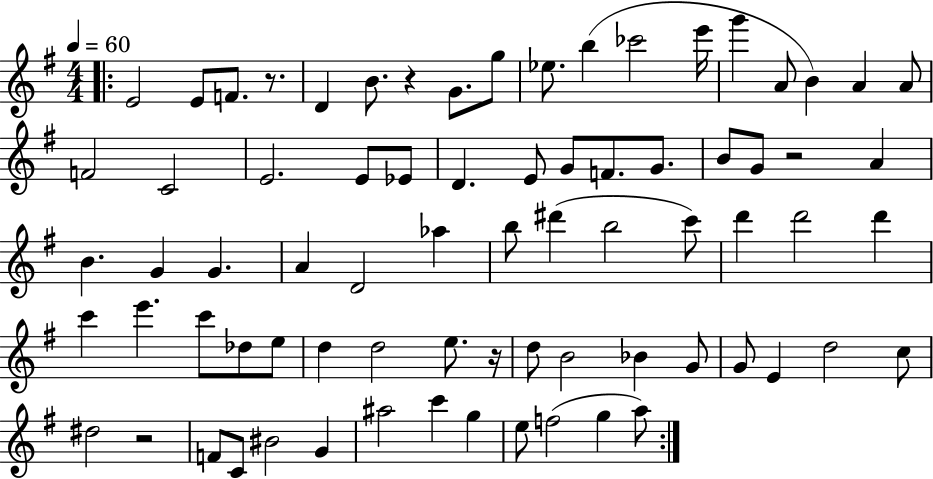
{
  \clef treble
  \numericTimeSignature
  \time 4/4
  \key g \major
  \tempo 4 = 60
  \repeat volta 2 { \bar ".|:" e'2 e'8 f'8. r8. | d'4 b'8. r4 g'8. g''8 | ees''8. b''4( ces'''2 e'''16 | g'''4 a'8 b'4) a'4 a'8 | \break f'2 c'2 | e'2. e'8 ees'8 | d'4. e'8 g'8 f'8. g'8. | b'8 g'8 r2 a'4 | \break b'4. g'4 g'4. | a'4 d'2 aes''4 | b''8 dis'''4( b''2 c'''8) | d'''4 d'''2 d'''4 | \break c'''4 e'''4. c'''8 des''8 e''8 | d''4 d''2 e''8. r16 | d''8 b'2 bes'4 g'8 | g'8 e'4 d''2 c''8 | \break dis''2 r2 | f'8 c'8 bis'2 g'4 | ais''2 c'''4 g''4 | e''8 f''2( g''4 a''8) | \break }
}